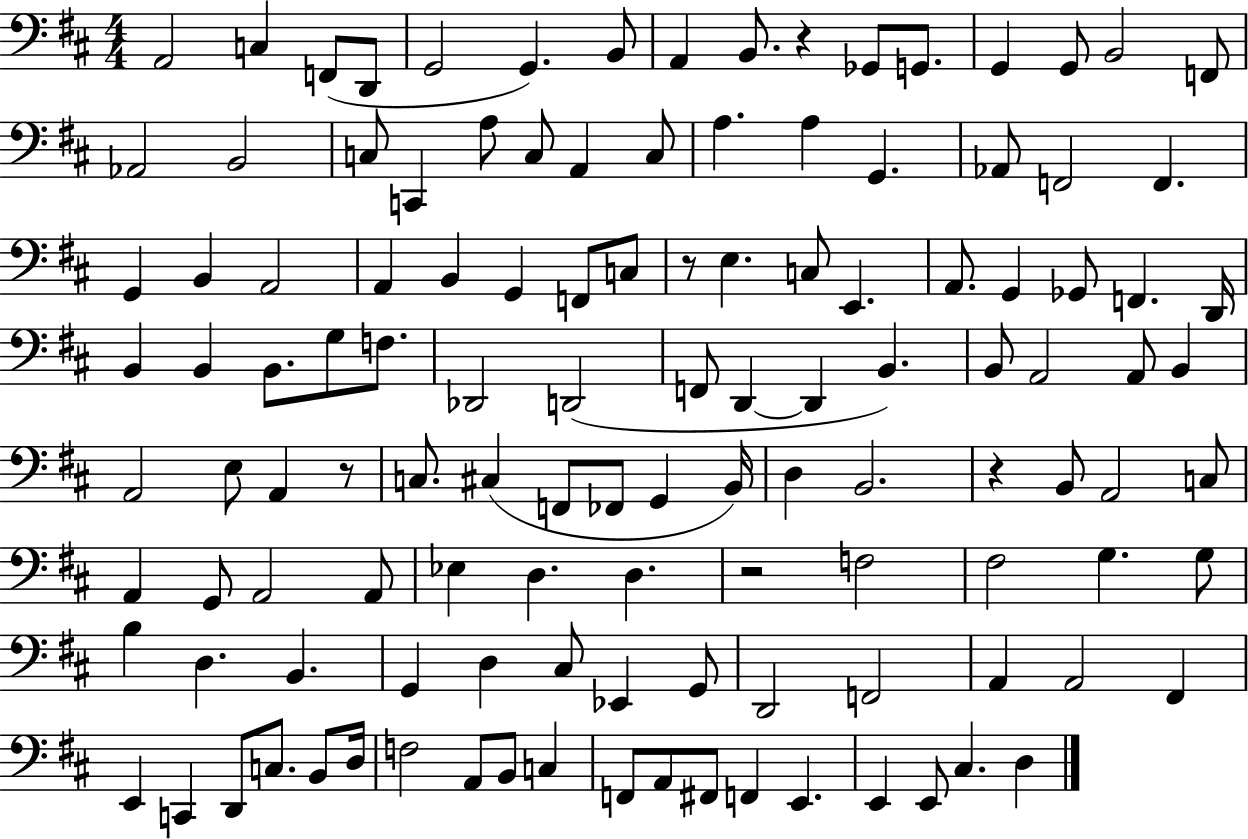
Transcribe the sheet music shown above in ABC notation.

X:1
T:
M:4/4
L:1/8
K:D clef=bass
A,,4 =C,2 (=F,, D,, | G,,4 G,,3) B,, | A,,2 B,,3/2 z2 _G,, =G,,3/2 | G,,2 G,, B,,4 =F,, |
_A,,4 B,,4 | =C, =C,,2 A, =C, A,,2 =C, | A,3 A,2 G,,3 | _A,, =F,,4 =F,,3 |
G,,2 B,,2 A,,4 | A,,2 B,,2 G,,2 =F,, =C, | z E,3 =C, E,,3 | A,,3/2 G,,2 _G,, =F,,3 D,,/2 |
B,,2 B,,2 B,,3/2 G, =F,3/2 | _D,,4 (=D,,4 | =F,, D,,2- D,,2 B,,3) | B,, A,,4 A,, B,,2 |
A,,4 E, A,,2 z | =C,3/2 (^C,2 =F,, _F,, G,,2 B,,/2) | D,2 B,,6 | z2 B,, A,,4 =C, |
A,,2 G,, A,,4 A,, | _E,2 D,3 D,3 | z4 =F,4 | F,4 G,3 G, |
B,2 D,3 B,,3 | G,,2 D,2 C, _E,,2 G,, | D,,4 =F,,4 | A,,2 A,,4 F,,2 |
E,,2 =C,,2 D,, =C,3/2 B,, D,/2 | =F,4 A,, B,, =C,2 | =F,, A,, ^F,, =F,,2 E,,3 | E,,2 E,, C,3 D,2 |]